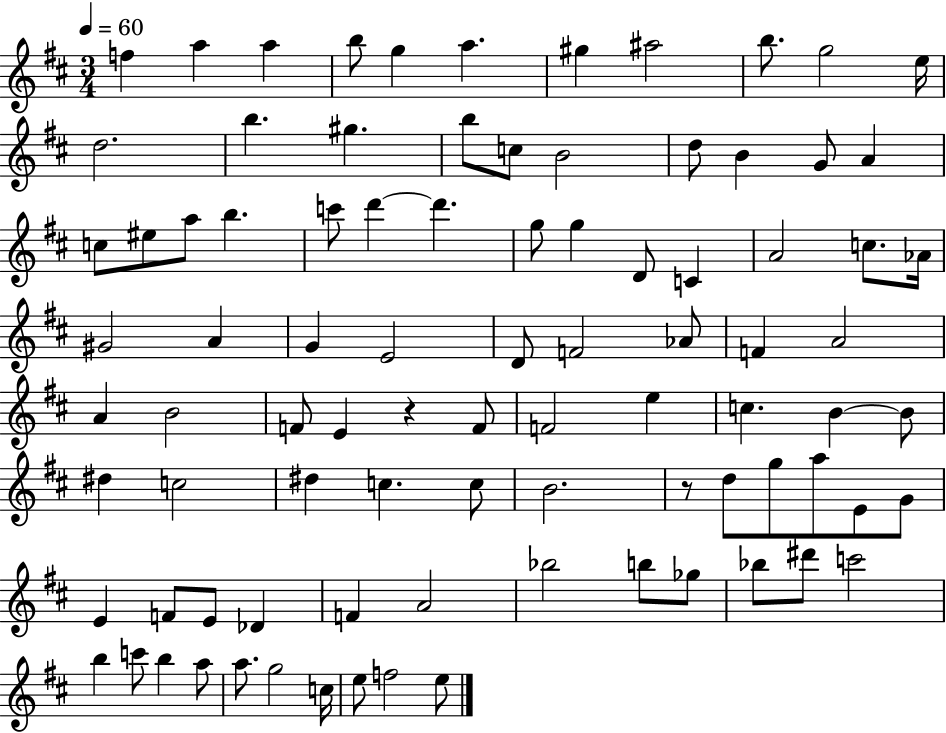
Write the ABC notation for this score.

X:1
T:
M:3/4
L:1/8
Q:1/4=60
K:D
=f2 a2 a2 | b g2 a3 | ^g2 ^a4 | b3/2 g4 e/2 |
d6 | b3 ^g3 | b =c B4 | d B2 G A2 |
=c ^e a b3 | =c' d'2- d'3 | g g2 D =C2 | A4 =c3/2 _A/2 |
^G4 A2 | G2 E4 | D =F4 _A | =F2 A4 |
A2 B4 | =F E2 z2 =F | =F4 e2 | =c3 B2- B |
^d2 =c4 | ^d2 =c3 =c | B6 | z d g a E G |
E2 =F E _D2 | =F2 A4 | _b4 =b _g | _b ^d' =c'4 |
b2 =c' b2 a | a3/2 g4 =c/2 | e =f4 e |]